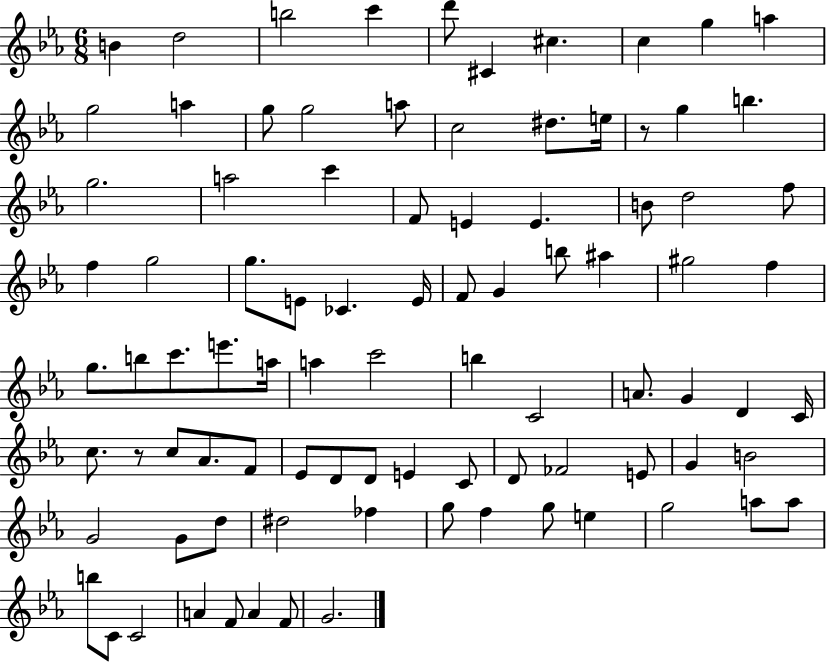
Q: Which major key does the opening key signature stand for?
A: Eb major